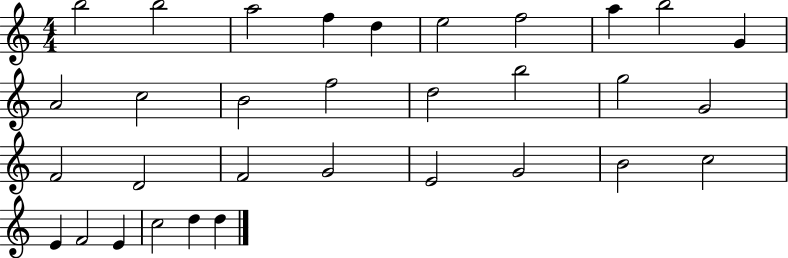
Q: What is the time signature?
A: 4/4